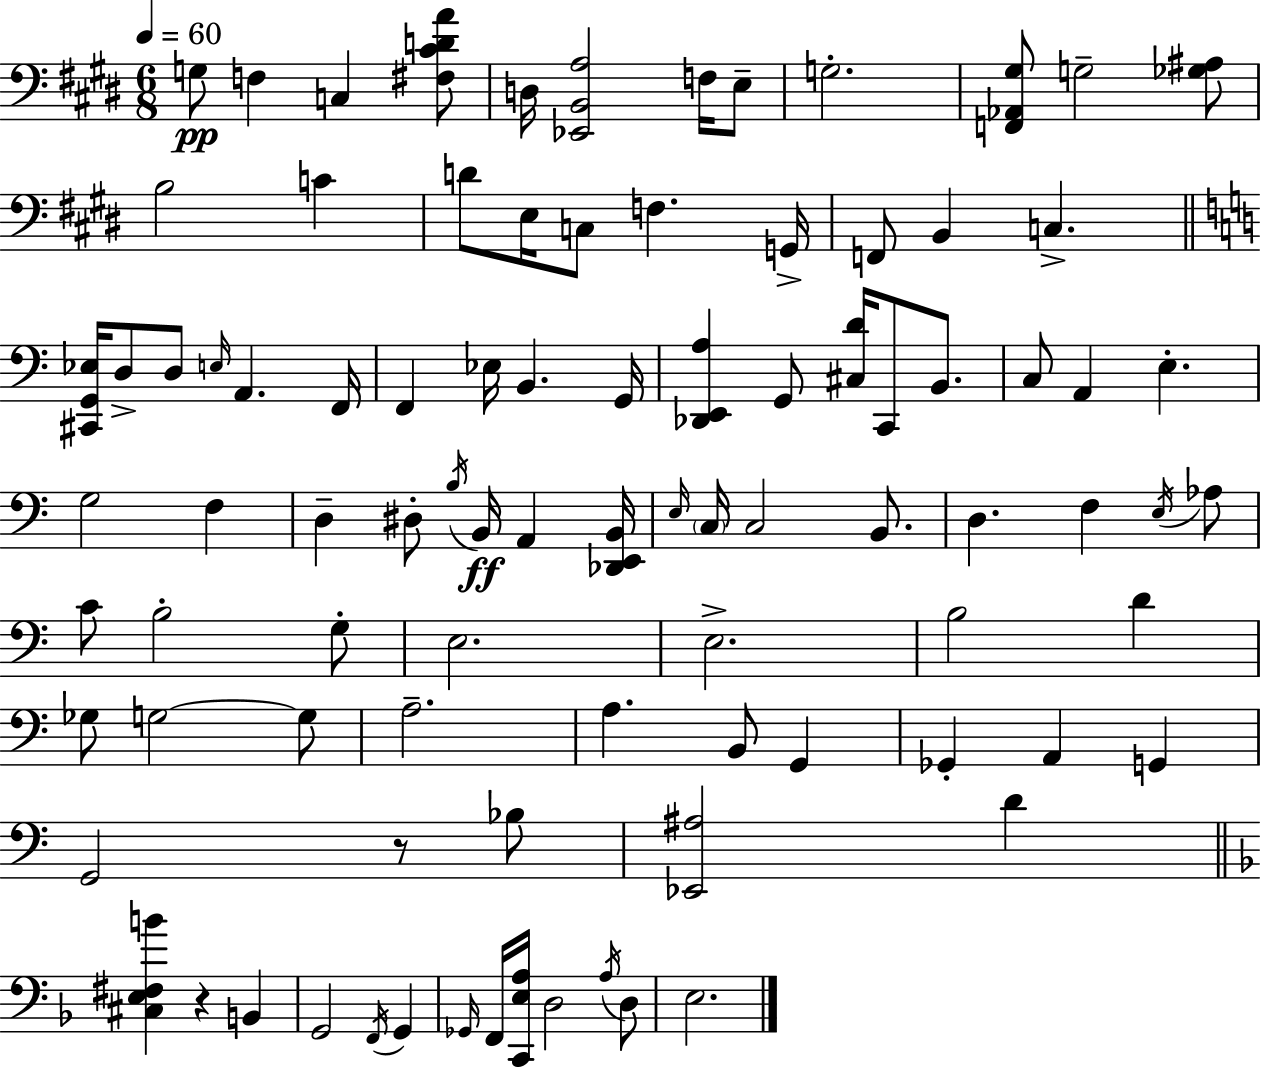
X:1
T:
M:6/8
L:1/8
Q:1/4=60
K:E clef=bass
!pp!=G, =F,2 =C,2 [^F,^C=DA] | =D,/2 [_E,,B,,A,]4 =F,/2 !tenuto!=E, | .=G,6 | [=F,,_A,,G,] !tenuto!=G,4 [_G,^A,] |
B,4 =C2 | =D E,/2 =C, =F,3 !accent!=G,,/2 | =F,, B,,2 !accent!=C,3 ||
K:Am clef=bass
[^C,,G,,_E,]/2 !accent!D, D, {=E,/2} A,,3 F,,/2 | F,,2 _E,/2 B,,3 G,,/2 | [_D,,E,,A,]2 G,, [^C,=D]/2 =C,, B,,3/2 | C, A,,2 .E,3 |
G,4 F,2 | !tenuto!D,2 .^D, {/B,/2} !ff!B,,/2 A,,2 [_D,,E,,B,,]/2 | {E,/2} C,/2 C,4 B,,3/2 | D,3 F,2 {/E,/2} _A, |
C .B,4 .G, | E,6 | !accent!E,6 | B,4 D2 |
_G, =G,4- =G, | !tenuto!A,6 | A,3 B,, G,,2 | ._G,,2 A,,2 =G,,2 |
G,,4 z _B, | [_E,,^A,]4 D2 ||
K:Dm clef=bass
[^C,E,^F,=B]2 z2 =B,,2 | G,,4 {/F,,/2} G,,2 | {_G,,/2} F,,/2 [C,,E,A,]/2 D,4 {/A,/2} D, | E,6 |]